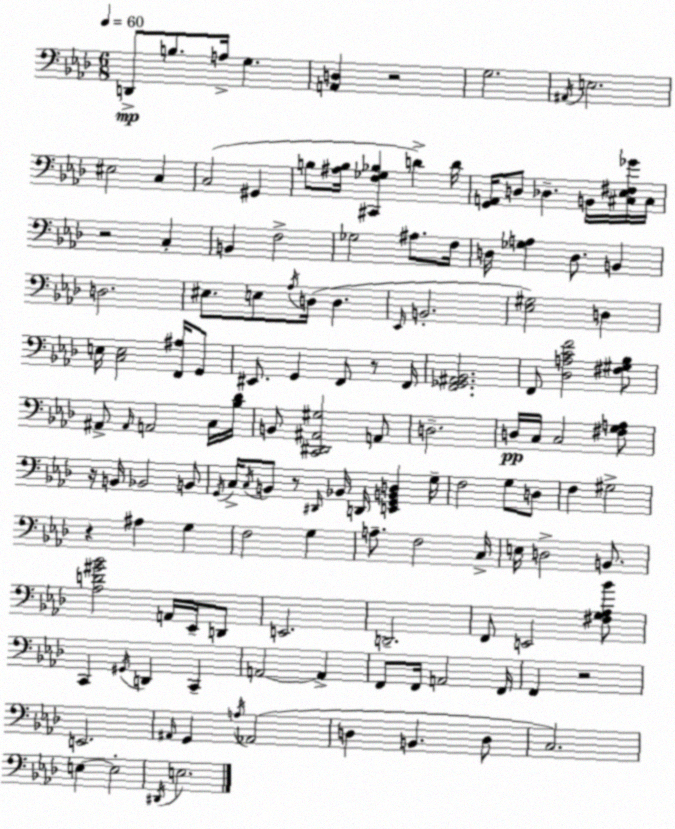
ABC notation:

X:1
T:
M:6/8
L:1/8
Q:1/4=60
K:Ab clef=bass
!mp!!accent!=D,, =B,3/2 !accent!=A,/2 G,3 | [=A,,=D,]2 z4 | G,6 | {/^A,,/2} =E,6 |
^E,4 C,2 | (C,4 ^G,,2 | =B, [^A,=B,]/2 [^C,,F,_G,_B,]2 !accent!=D2) =D/2 | [G,,=A,,]/2 =D, !tenuto!_D,3 =B,,/2 [^C,E,^F,_G]/2 ^C,/2 |
z4 .C,2 | =B,,2 !accent!F,4 | _G,4 ^A,3/2 F,/2 | =D,/2 [_G,=A,]2 =D,3/2 =B,,2 |
=D,6 | ^E,3/2 =E, {/A,/2} (=D,/2 =D,3 | {E,,/2} .=B,,6 | [E,^G,]4) =D,2 |
=E,/2 [C,=E,]4 [F,,^A,]/2 G,, | ^E,,3/2 G,,2 F,, z F,,/2 | [F,,_G,,^A,,B,,]6 | F,, [D,=A,CF]4 [^F,^G,B,] |
!accent!^A,, {^A,,/2} =A,,4 C,/2 [B,D]/2 | =B,, [C,,^D,,^A,,^G,]4 =A,, | !tenuto!=D,6 | !pp!=D,/2 C,/2 C,4 [^F,G,=A,] |
z/2 =B,,/2 _B,,4 =B,, | {/G,,/2} !accent!C,/2 {/C,/2} =B,, z {^D,,/2} _B,,/2 =D,,/2 [=E,,G,,=B,,=D,]2 !tenuto!G,/2 | F,4 G, =D, | F,2 !accent!^G,4 |
z2 ^A,2 G,2 | F,4 G,2 | !tenuto!=A,3/2 F,4 !accent!C,/2 | =E,/2 !accent!=D,4 =B,,3/2 |
[A,=D^GB]4 =A,,/2 !tenuto!E,,/2 =D,, | =E,,6 | !tenuto!=D,,6 | F,, =E,,4 [^F,G,A,B] |
C,,2 {/^G,,/2} =D,,2 !tenuto!C,,2 | =A,,4- !accent!=A,,2 | F,, F,,/2 =A,,4 F,,/2 | F,,2 z4 |
=E,,6 | {^A,,/2} G,,2 {/=A,/2} (_A,,4 | =D,2 =B,,3 =D, | C,6) |
=E,2- .=E,4 | {/^D,,/2} =E,6 |]